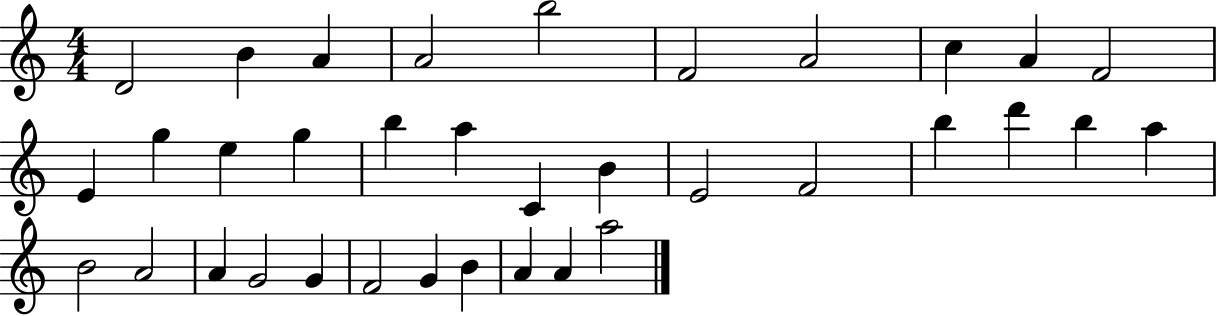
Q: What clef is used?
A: treble